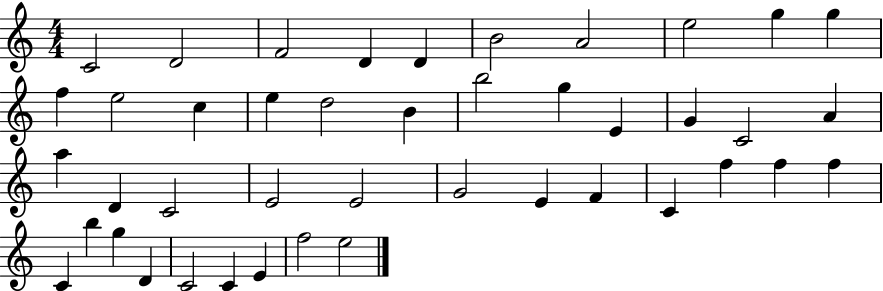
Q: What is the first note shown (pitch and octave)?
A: C4